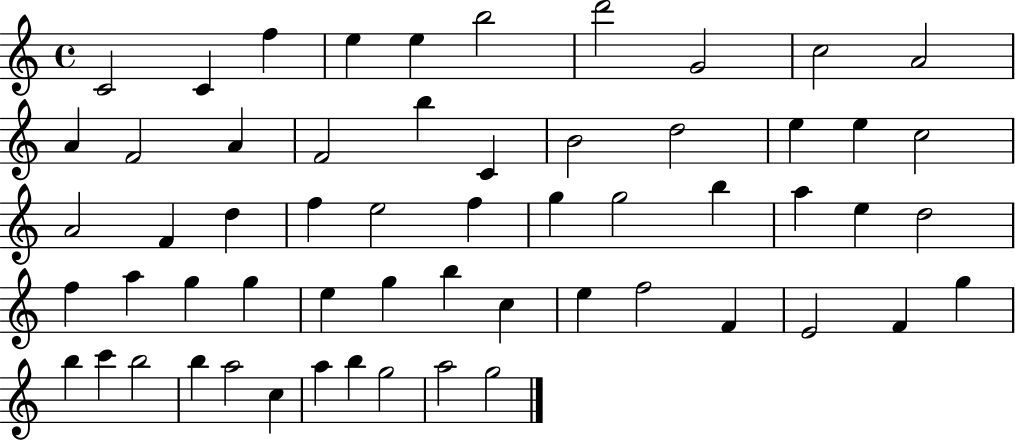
X:1
T:
M:C
L:1/8
K:C
C4 C2 f2 | e2 e2 b4 | d'4 G4 | c4 A4 |
A2 F4 A2 | F4 b2 C2 | B4 d4 | e2 e2 c4 |
A4 F2 d2 | f2 e4 f2 | g2 g4 b2 | a2 e2 d4 |
f2 a2 g2 g2 | e2 g2 b2 c2 | e2 f4 F2 | E4 F2 g2 |
b2 c'2 b4 | b2 a4 c2 | a2 b2 g4 | a4 g4 |]